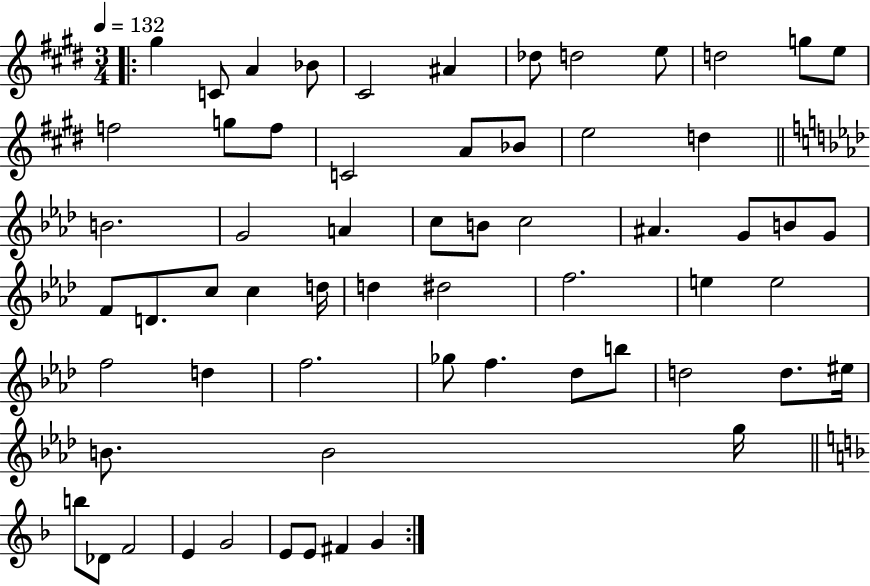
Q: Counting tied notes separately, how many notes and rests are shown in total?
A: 62